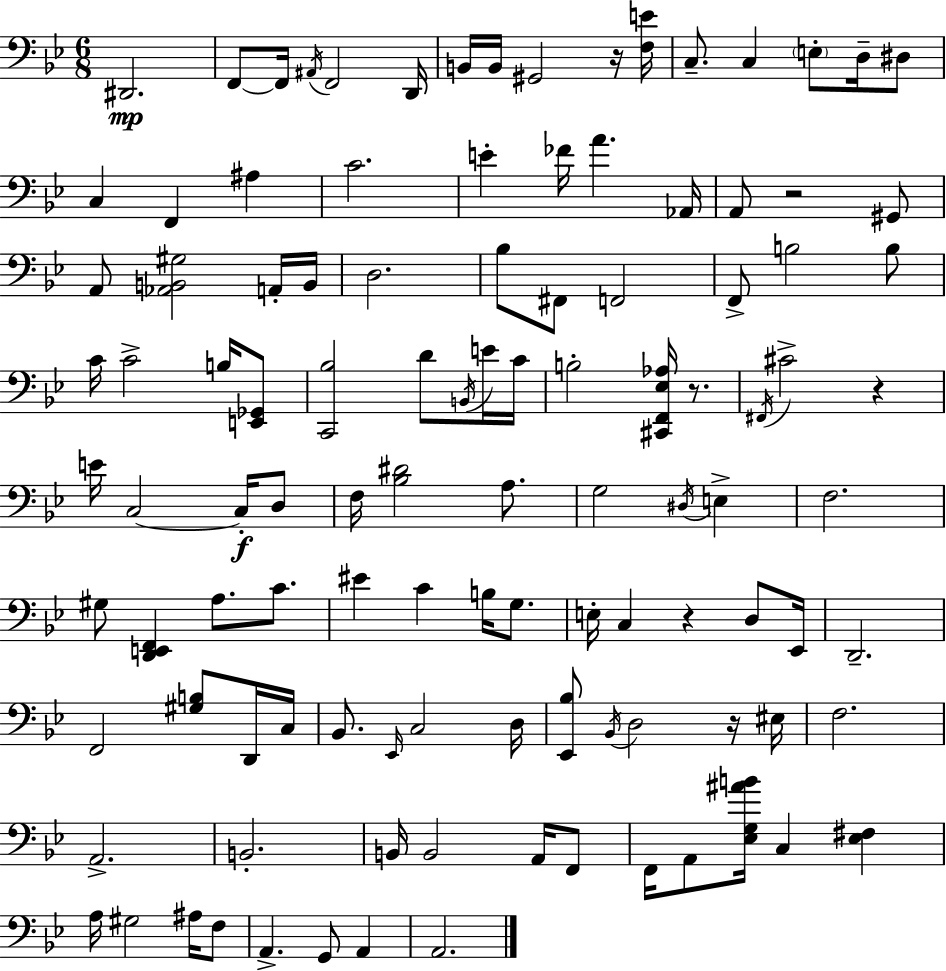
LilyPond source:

{
  \clef bass
  \numericTimeSignature
  \time 6/8
  \key g \minor
  dis,2.\mp | f,8~ f,16 \acciaccatura { ais,16 } f,2 d,16 | b,16 b,16 gis,2 r16 <f e'>16 | c8.-- c4 \parenthesize e8-. d16-- dis8 | \break c4 f,4 ais4 | c'2. | e'4-. fes'16 a'4. aes,16 | a,8 r2 gis,8 | \break a,8 <aes, b, gis>2 a,16-. b,16 | d2. | bes8 fis,8 f,2 | f,8-> b2 b8 | \break c'16 c'2-> b16 <e, ges,>8 | <c, bes>2 d'8 \acciaccatura { b,16 } e'16 c'16 | b2-. <cis, f, ees aes>16 r8. | \acciaccatura { fis,16 } cis'2-> r4 | \break e'16 c2~ c16-.\f d8 | f16 <bes dis'>2 a8. | g2 \acciaccatura { dis16 } e4-> | f2. | \break gis8 <d, e, f,>4 a8. c'8. | eis'4 c'4 b16 g8. | e16-. c4 r4 d8 ees,16 | d,2.-- | \break f,2 <gis b>8 d,16 c16 | bes,8. \grace { ees,16 } c2 d16 | <ees, bes>8 \acciaccatura { bes,16 } d2 r16 eis16 | f2. | \break a,2.-> | b,2.-. | b,16 b,2 a,16 f,8 | f,16 a,8 <ees g ais' b'>16 c4 <ees fis>4 | \break a16 gis2 ais16 f8 | a,4.-> g,8 a,4 | a,2. | \bar "|."
}